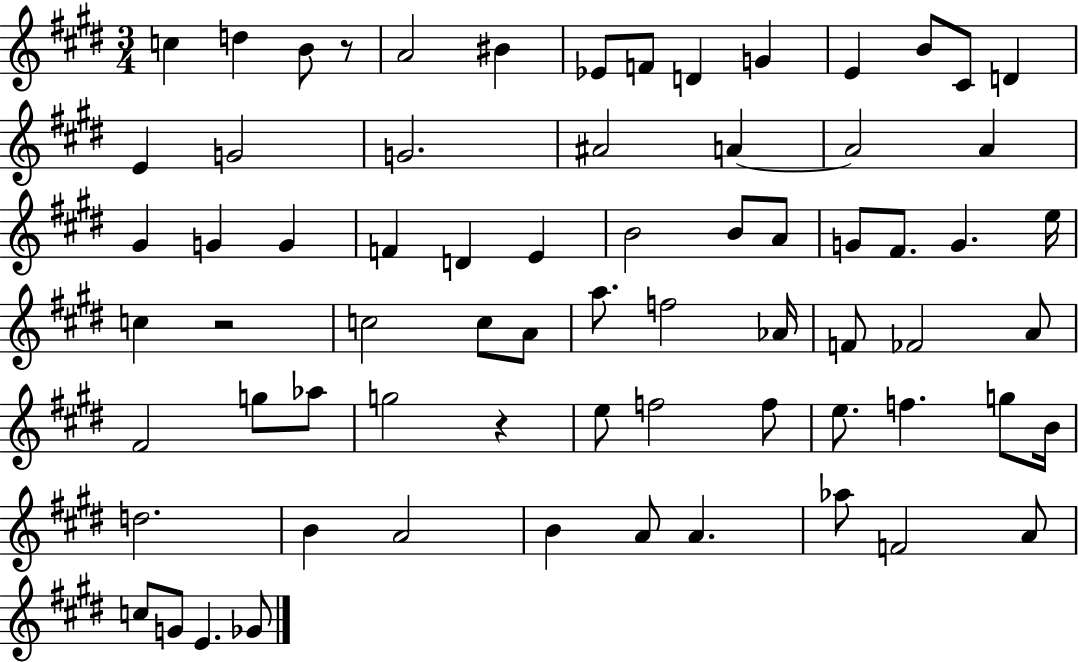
{
  \clef treble
  \numericTimeSignature
  \time 3/4
  \key e \major
  c''4 d''4 b'8 r8 | a'2 bis'4 | ees'8 f'8 d'4 g'4 | e'4 b'8 cis'8 d'4 | \break e'4 g'2 | g'2. | ais'2 a'4~ | a'2 a'4 | \break gis'4 g'4 g'4 | f'4 d'4 e'4 | b'2 b'8 a'8 | g'8 fis'8. g'4. e''16 | \break c''4 r2 | c''2 c''8 a'8 | a''8. f''2 aes'16 | f'8 fes'2 a'8 | \break fis'2 g''8 aes''8 | g''2 r4 | e''8 f''2 f''8 | e''8. f''4. g''8 b'16 | \break d''2. | b'4 a'2 | b'4 a'8 a'4. | aes''8 f'2 a'8 | \break c''8 g'8 e'4. ges'8 | \bar "|."
}